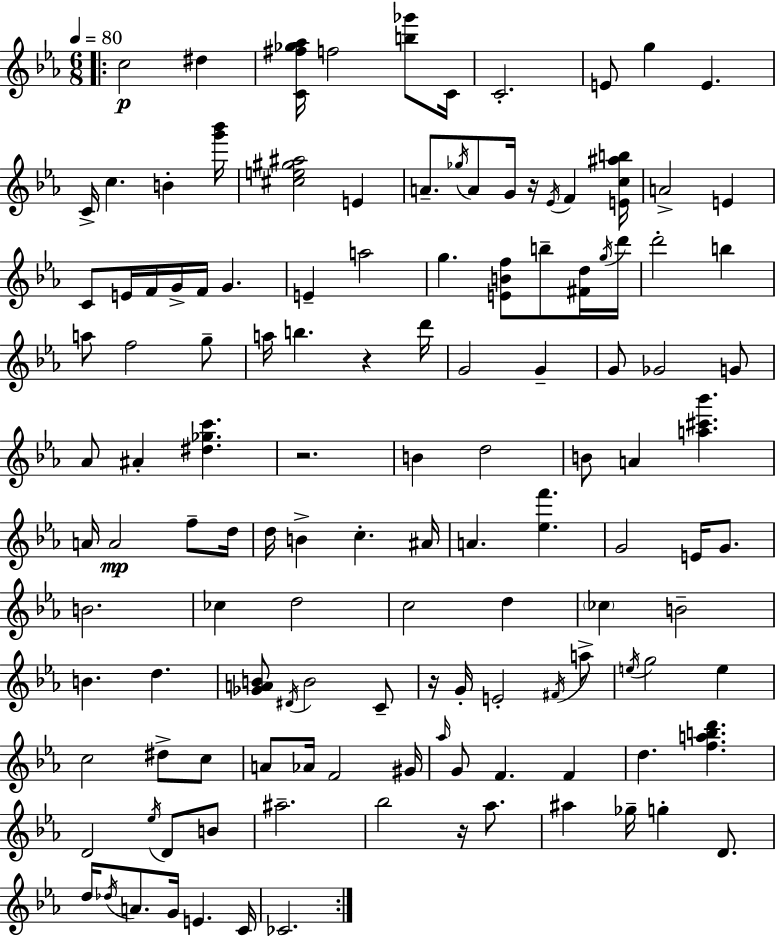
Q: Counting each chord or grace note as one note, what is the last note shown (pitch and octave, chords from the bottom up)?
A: Cb4